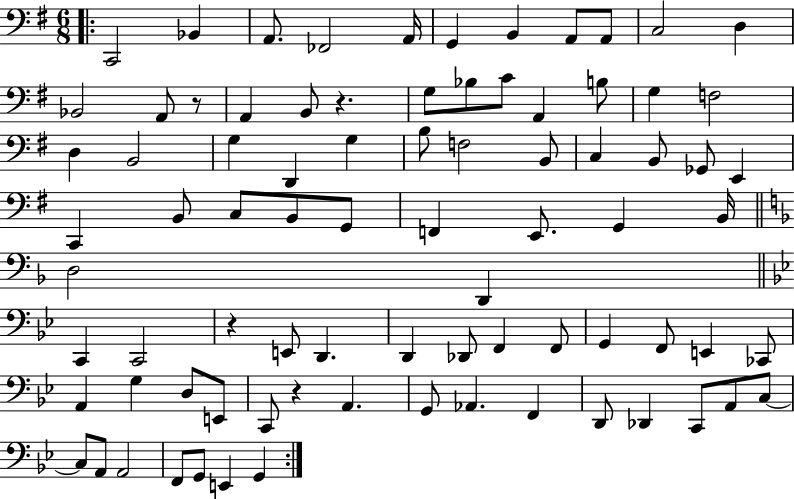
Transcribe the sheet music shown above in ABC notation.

X:1
T:
M:6/8
L:1/8
K:G clef=bass
|: C,,4 _B,,2 | A,,3/2 _F,,4 A,,/2 | G,,2 B,,2 A,, A,, | C,4 D,2 |
_B,,4 A,, z | A,,2 B,, z3 | G, _B, C A,,2 =B, | G,2 =F,4 |
D,2 B,,4 | G,2 D,,2 G,2 | B, =F,4 B,, | C,2 B,, _G,, E,,2 |
C,,2 B,, C, B,, G,, | =F,,2 E,,3/2 G,,2 B,,/2 ||
K:Dm clef=bass
D,4 D,,2 ||
K:Bb clef=bass
C,,2 C,,4 | z2 =E,, D,,3 | D,,2 _D,, F,,2 F,, | G,,2 F,, =E,,2 _C,, |
A,,2 G,2 D, =E,, | C,, z2 A,,3 | G,, _A,,3 F,,2 | D,, _D,,2 C,, A,, C,- |
C, A,, A,,4 | F,, G,, =E,,2 G,,2 :|